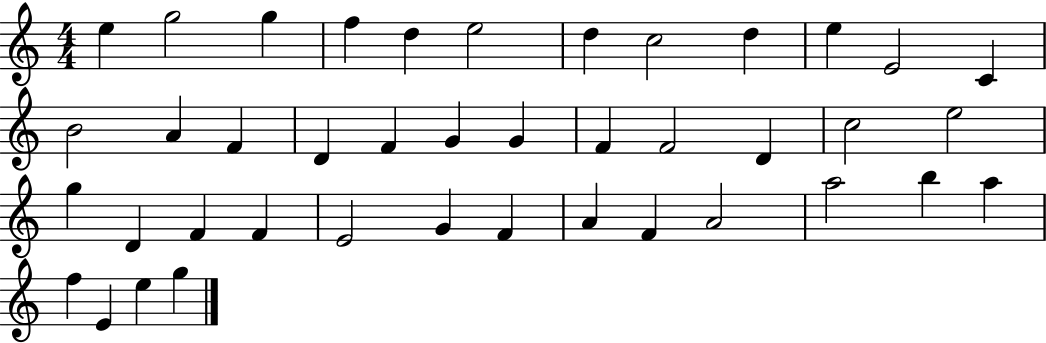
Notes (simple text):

E5/q G5/h G5/q F5/q D5/q E5/h D5/q C5/h D5/q E5/q E4/h C4/q B4/h A4/q F4/q D4/q F4/q G4/q G4/q F4/q F4/h D4/q C5/h E5/h G5/q D4/q F4/q F4/q E4/h G4/q F4/q A4/q F4/q A4/h A5/h B5/q A5/q F5/q E4/q E5/q G5/q